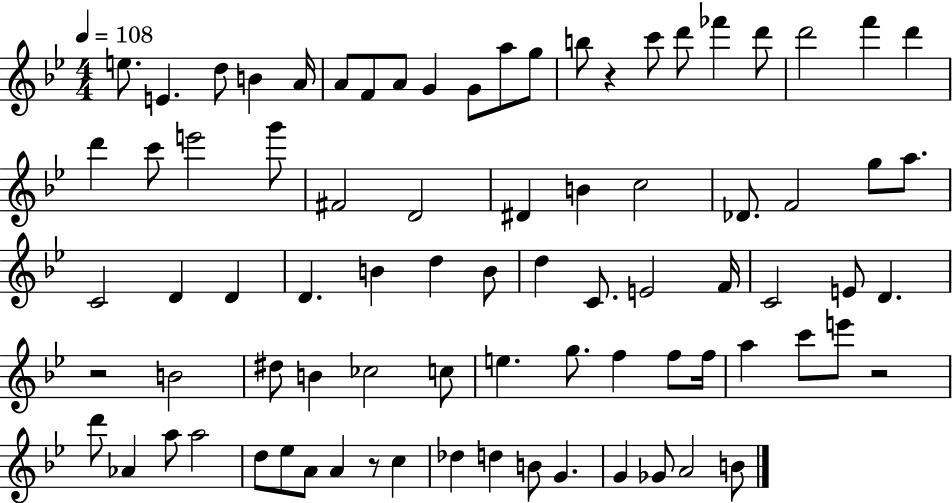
X:1
T:
M:4/4
L:1/8
Q:1/4=108
K:Bb
=e3/2 =E3 d =B2 A/2 | A F A G2 G a g | =b z2 c' d' _f'2 d' | d'4 f'2 d'2 |
d'2 c' =e'4 g' | ^F4 D4 | ^D2 =B2 c4 | _D3/2 F4 g a3/2 |
C4 D2 D2 | D3 =B2 d2 =B | d2 C3/2 =E4 F/2 | C4 =E D3 |
z4 =B4 | ^d =B2 _c4 =c | =e3 g3/2 f2 f f/2 | a2 c' =e' z4 |
d' _A2 =a =a4 | d e A A2 z c2 | _d2 =d2 =B G3 | G2 _G A4 =B |]